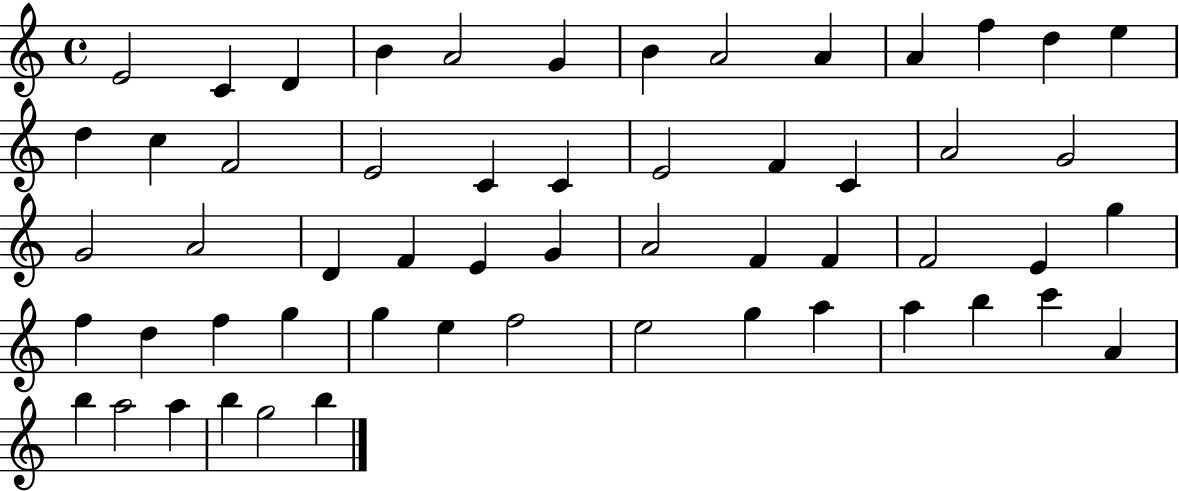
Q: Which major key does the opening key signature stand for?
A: C major